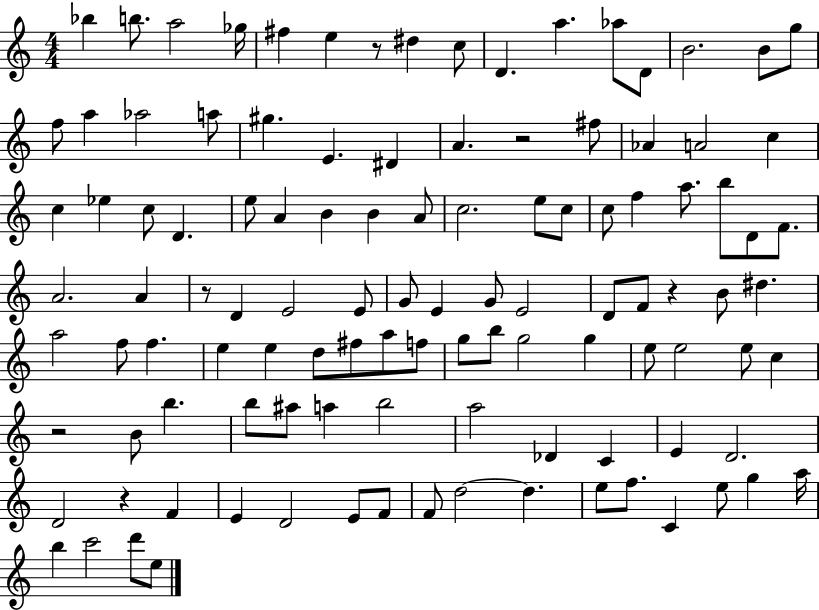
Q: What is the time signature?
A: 4/4